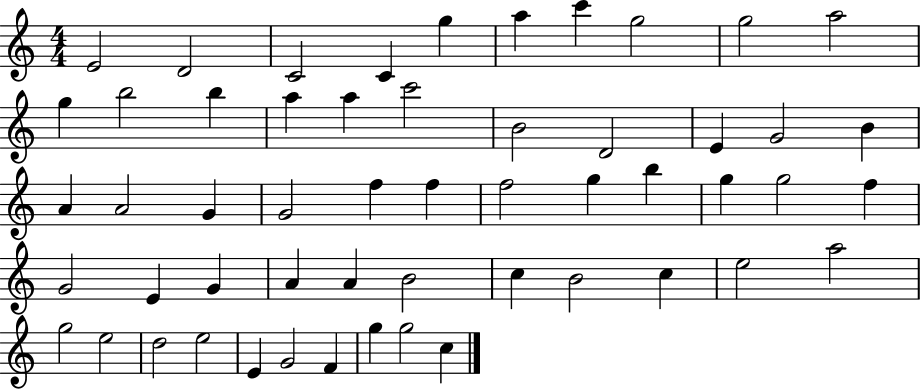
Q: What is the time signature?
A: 4/4